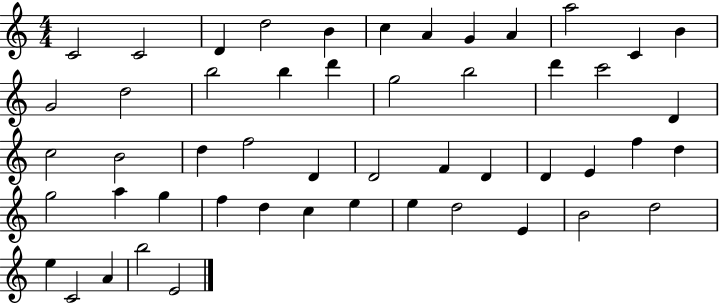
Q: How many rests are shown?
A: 0